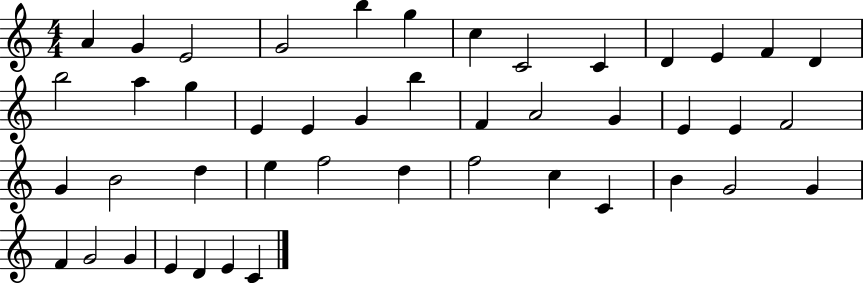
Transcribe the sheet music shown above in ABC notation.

X:1
T:
M:4/4
L:1/8
K:C
A2 G2 E4 | G4 b2 g2 | c2 C4 C2 | D2 E2 F2 D2 |
b4 a2 g2 | E2 E2 G2 b2 | F2 A4 G2 | E2 E2 F4 |
G2 B4 d2 | e2 f4 d2 | f4 c2 C2 | B2 G4 G2 |
F2 G4 G2 | E2 D2 E2 C2 |]